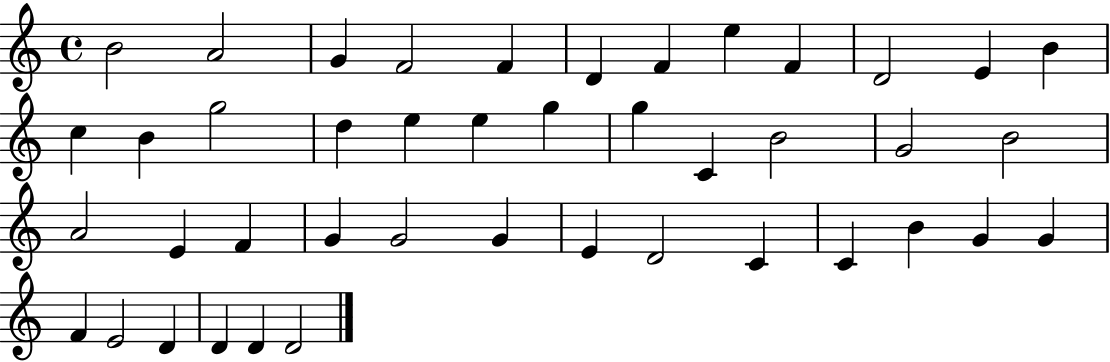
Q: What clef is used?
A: treble